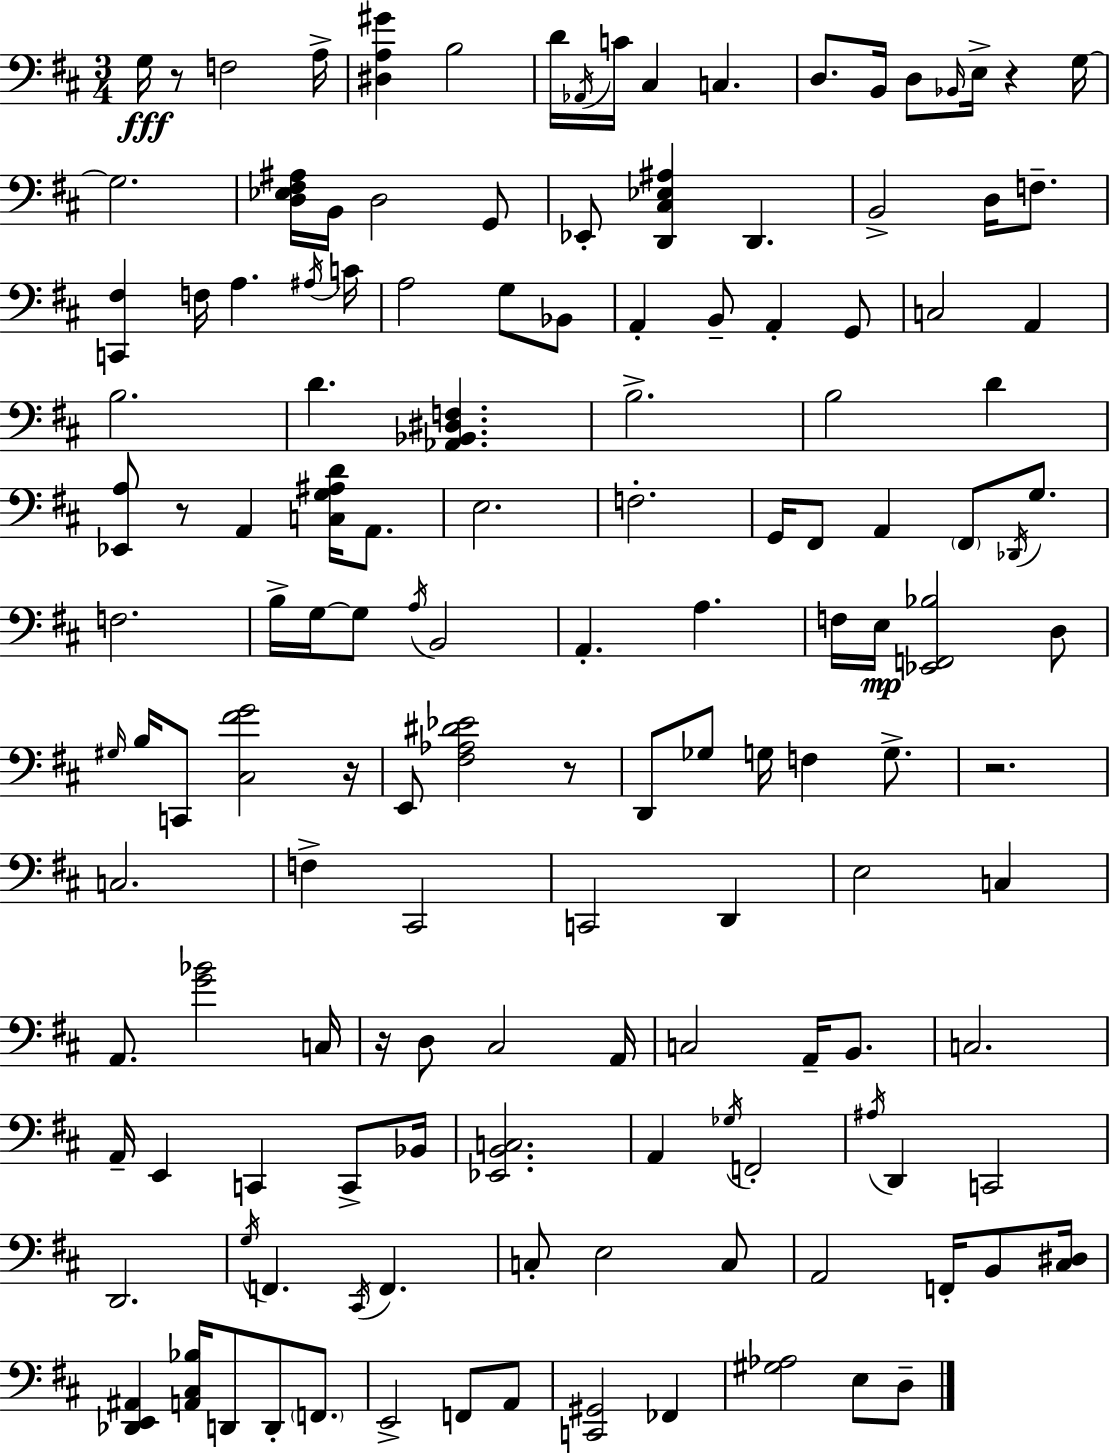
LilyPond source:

{
  \clef bass
  \numericTimeSignature
  \time 3/4
  \key d \major
  g16\fff r8 f2 a16-> | <dis a gis'>4 b2 | d'16 \acciaccatura { aes,16 } c'16 cis4 c4. | d8. b,16 d8 \grace { bes,16 } e16-> r4 g16~ | \break g2. | <d ees fis ais>16 b,16 d2 g,8 | ees,8-. <d, cis ees ais>4 d,4. | b,2-> d16 f8.-- | \break <c, fis>4 f16 a4. \acciaccatura { ais16 } c'16 | a2 g8 bes,8 | a,4-. b,8-- a,4-. g,8 | c2 a,4 | \break b2. | d'4. <aes, bes, dis f>4. | b2.-> | b2 d'4 | \break <ees, a>8 r8 a,4 <c g ais d'>16 a,8. | e2. | f2.-. | g,16 fis,8 a,4 \parenthesize fis,8 \acciaccatura { des,16 } g8. | \break f2. | b16-> g16~ g8 \acciaccatura { a16 } b,2 | a,4.-. a4. | f16 e16\mp <ees, f, bes>2 d8 | \break \grace { gis16 } b16 c,8 <cis fis' g'>2 r16 | e,8 <fis aes dis' ees'>2 r8 | d,8 ges8 g16 f4 g8.-> | r2. | \break c2. | f4-> cis,2 | c,2 d,4 | e2 c4 | \break a,8. <g' bes'>2 c16 | r16 d8 cis2 a,16 | c2 a,16-- b,8. | c2. | \break a,16-- e,4 c,4 c,8-> bes,16 | <ees, b, c>2. | a,4 \acciaccatura { ges16 } f,2-. | \acciaccatura { ais16 } d,4 c,2 | \break d,2. | \acciaccatura { g16 } f,4. \acciaccatura { cis,16 } f,4. | c8-. e2 c8 | a,2 f,16-. b,8 <cis dis>16 | \break <des, e, ais,>4 <a, cis bes>16 d,8 d,8-. \parenthesize f,8. | e,2-> f,8 a,8 | <c, gis,>2 fes,4 | <gis aes>2 e8 d8-- | \break \bar "|."
}